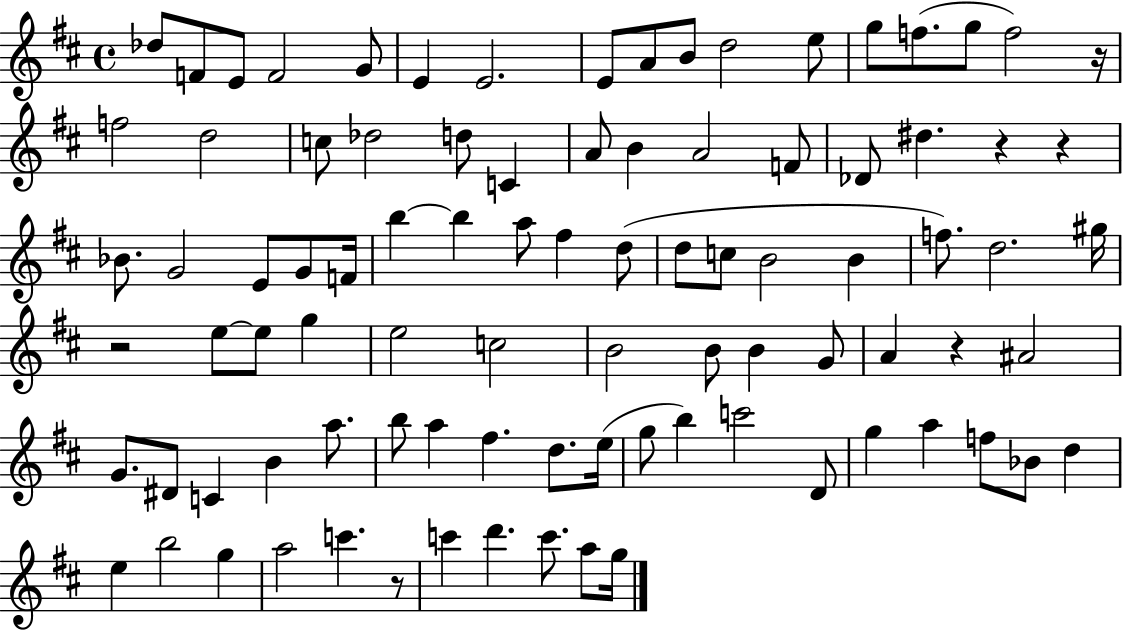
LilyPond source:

{
  \clef treble
  \time 4/4
  \defaultTimeSignature
  \key d \major
  des''8 f'8 e'8 f'2 g'8 | e'4 e'2. | e'8 a'8 b'8 d''2 e''8 | g''8 f''8.( g''8 f''2) r16 | \break f''2 d''2 | c''8 des''2 d''8 c'4 | a'8 b'4 a'2 f'8 | des'8 dis''4. r4 r4 | \break bes'8. g'2 e'8 g'8 f'16 | b''4~ b''4 a''8 fis''4 d''8( | d''8 c''8 b'2 b'4 | f''8.) d''2. gis''16 | \break r2 e''8~ e''8 g''4 | e''2 c''2 | b'2 b'8 b'4 g'8 | a'4 r4 ais'2 | \break g'8. dis'8 c'4 b'4 a''8. | b''8 a''4 fis''4. d''8. e''16( | g''8 b''4) c'''2 d'8 | g''4 a''4 f''8 bes'8 d''4 | \break e''4 b''2 g''4 | a''2 c'''4. r8 | c'''4 d'''4. c'''8. a''8 g''16 | \bar "|."
}